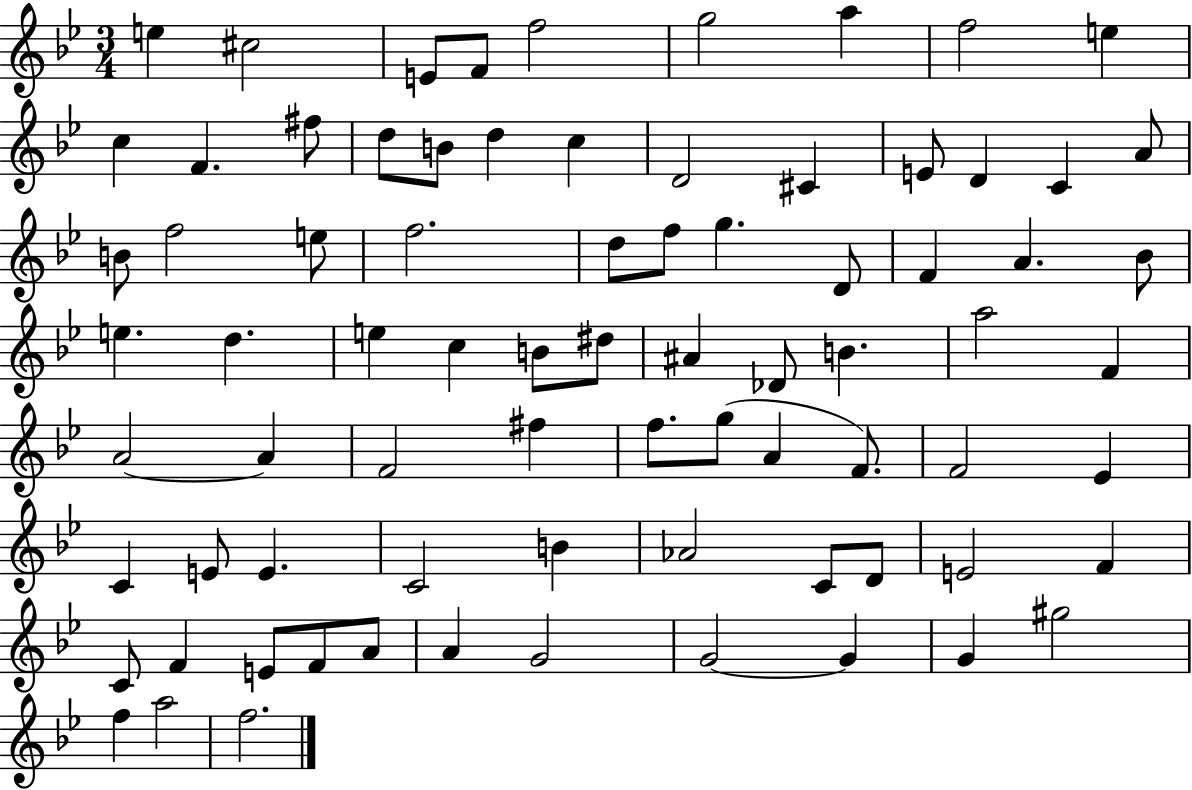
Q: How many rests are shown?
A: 0